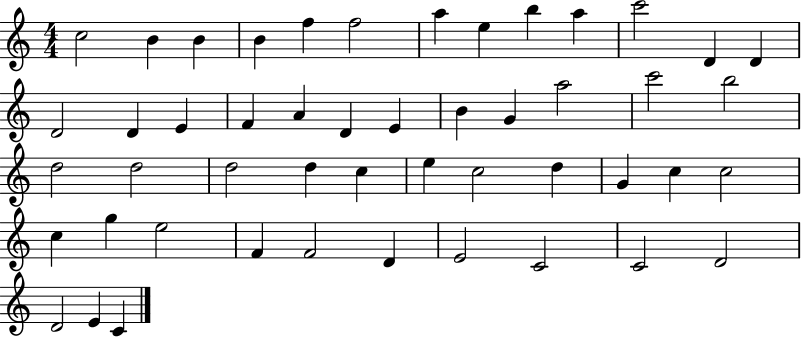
C5/h B4/q B4/q B4/q F5/q F5/h A5/q E5/q B5/q A5/q C6/h D4/q D4/q D4/h D4/q E4/q F4/q A4/q D4/q E4/q B4/q G4/q A5/h C6/h B5/h D5/h D5/h D5/h D5/q C5/q E5/q C5/h D5/q G4/q C5/q C5/h C5/q G5/q E5/h F4/q F4/h D4/q E4/h C4/h C4/h D4/h D4/h E4/q C4/q